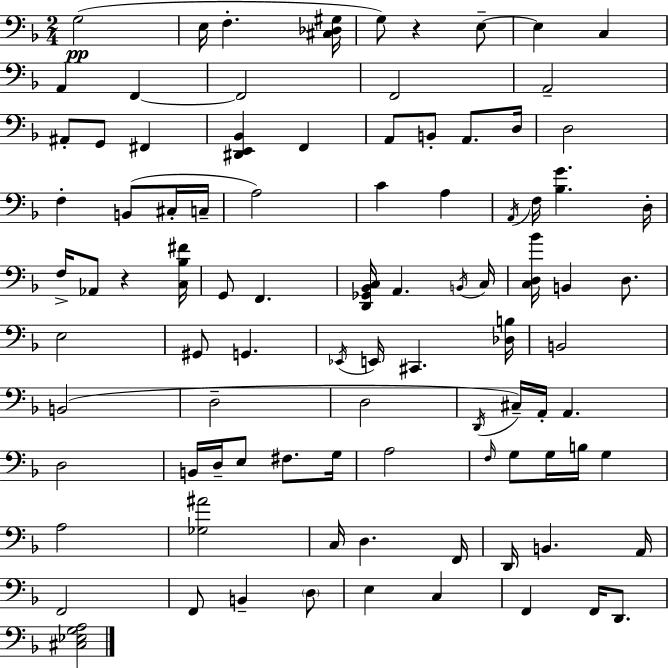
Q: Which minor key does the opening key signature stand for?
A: D minor